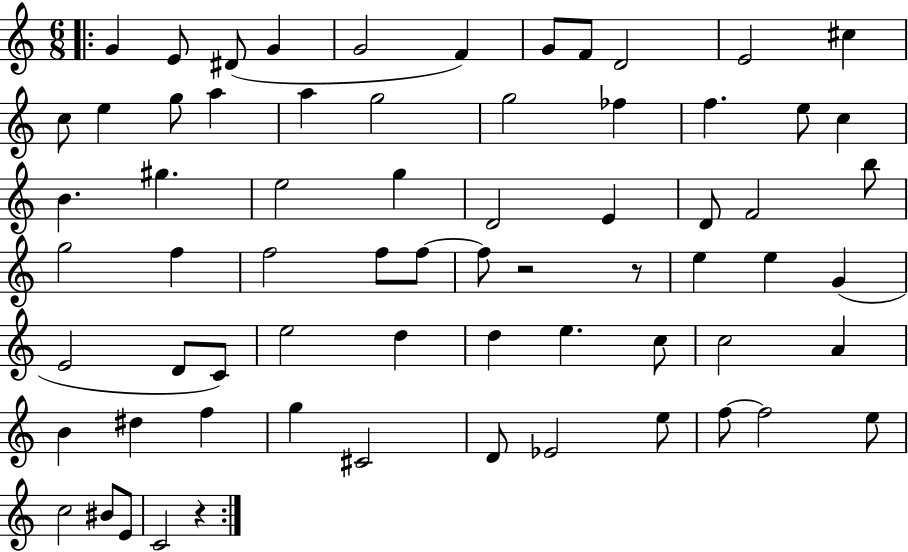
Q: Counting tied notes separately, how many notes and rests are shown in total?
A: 68